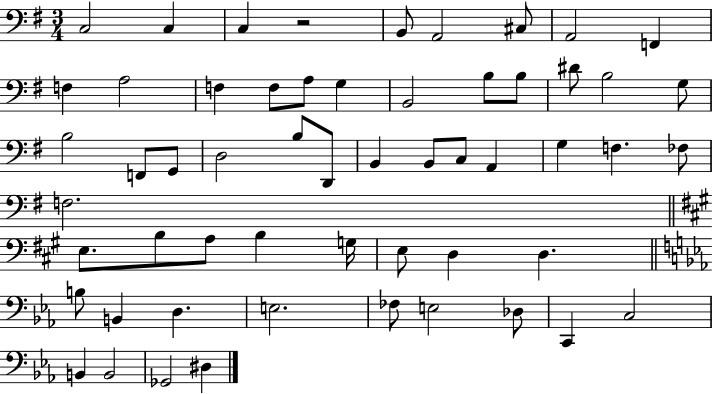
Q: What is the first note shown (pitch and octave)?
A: C3